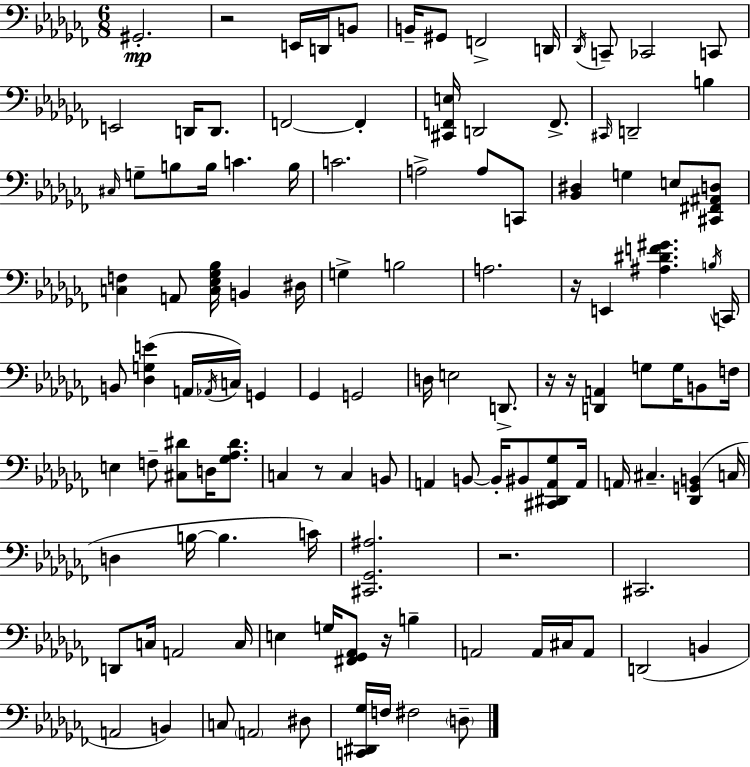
{
  \clef bass
  \numericTimeSignature
  \time 6/8
  \key aes \minor
  gis,2.-.\mp | r2 e,16 d,16 b,8 | b,16-- gis,8 f,2-> d,16 | \acciaccatura { des,16 } c,8-- ces,2 c,8 | \break e,2 d,16 d,8. | f,2~ f,4-. | <cis, f, e>16 d,2 f,8.-> | \grace { cis,16 } d,2-- b4 | \break \grace { cis16 } g8-- b8 b16 c'4. b16 | c'2. | a2-> a8 c,8 | <bes, dis>4 g4 e8 <cis, fis, ais, d>8 | \break <c f>4 a,8 <c ees ges bes>16 b,4 dis16 | g4-> b2 | a2. | r16 e,4 <ais dis' f' gis'>4. \acciaccatura { b16 } c,16 | \break b,8 <des g e'>4( a,16 \acciaccatura { aes,16 }) c16 g,4 | ges,4 g,2 | d16 e2 d,8.-> | r16 r16 <d, a,>4 g8 g16 b,8 f16 | \break e4 f8-- <cis dis'>8 d16 <ges aes dis'>8. | c4 r8 c4 b,8 | a,4 b,8~ b,16-. bis,8 <cis, dis, a, ges>8 a,16 | a,16 cis4.-- <des, g, b,>4( c16 | \break d4 b16~ b4. c'16) | <cis, ges, ais>2. | r2. | cis,2. | \break d,8 c16 a,2 c16 | e4 g16 <fis, ges, aes,>8 r16 b4-- | a,2 a,16 cis16 a,8 | d,2( b,4 | \break a,2 b,4) | c8 \parenthesize a,2 dis8 | <c, dis, ges>16 f16 fis2 \parenthesize d8-- | \bar "|."
}